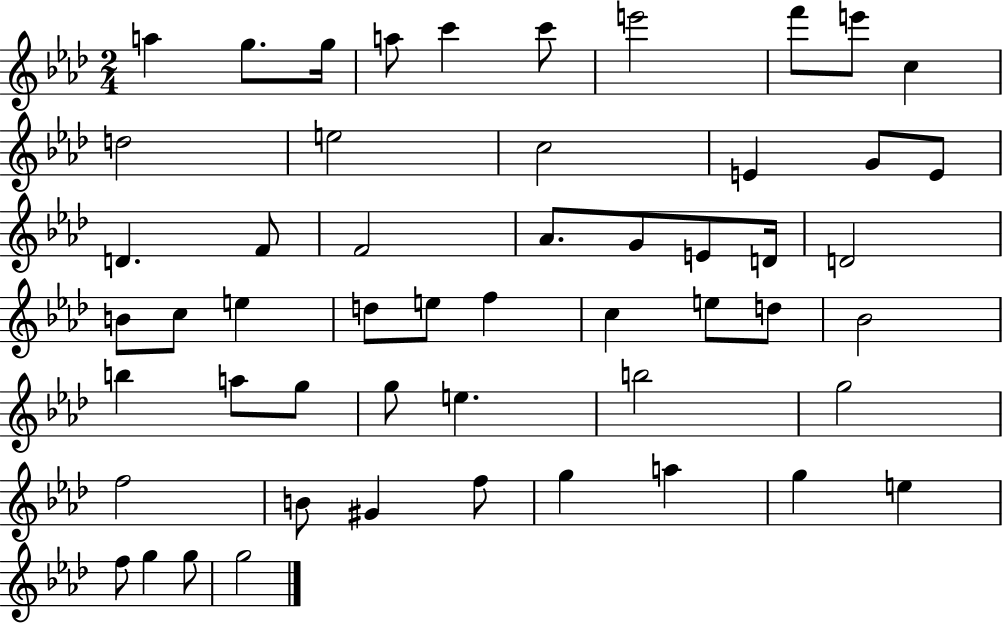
A5/q G5/e. G5/s A5/e C6/q C6/e E6/h F6/e E6/e C5/q D5/h E5/h C5/h E4/q G4/e E4/e D4/q. F4/e F4/h Ab4/e. G4/e E4/e D4/s D4/h B4/e C5/e E5/q D5/e E5/e F5/q C5/q E5/e D5/e Bb4/h B5/q A5/e G5/e G5/e E5/q. B5/h G5/h F5/h B4/e G#4/q F5/e G5/q A5/q G5/q E5/q F5/e G5/q G5/e G5/h